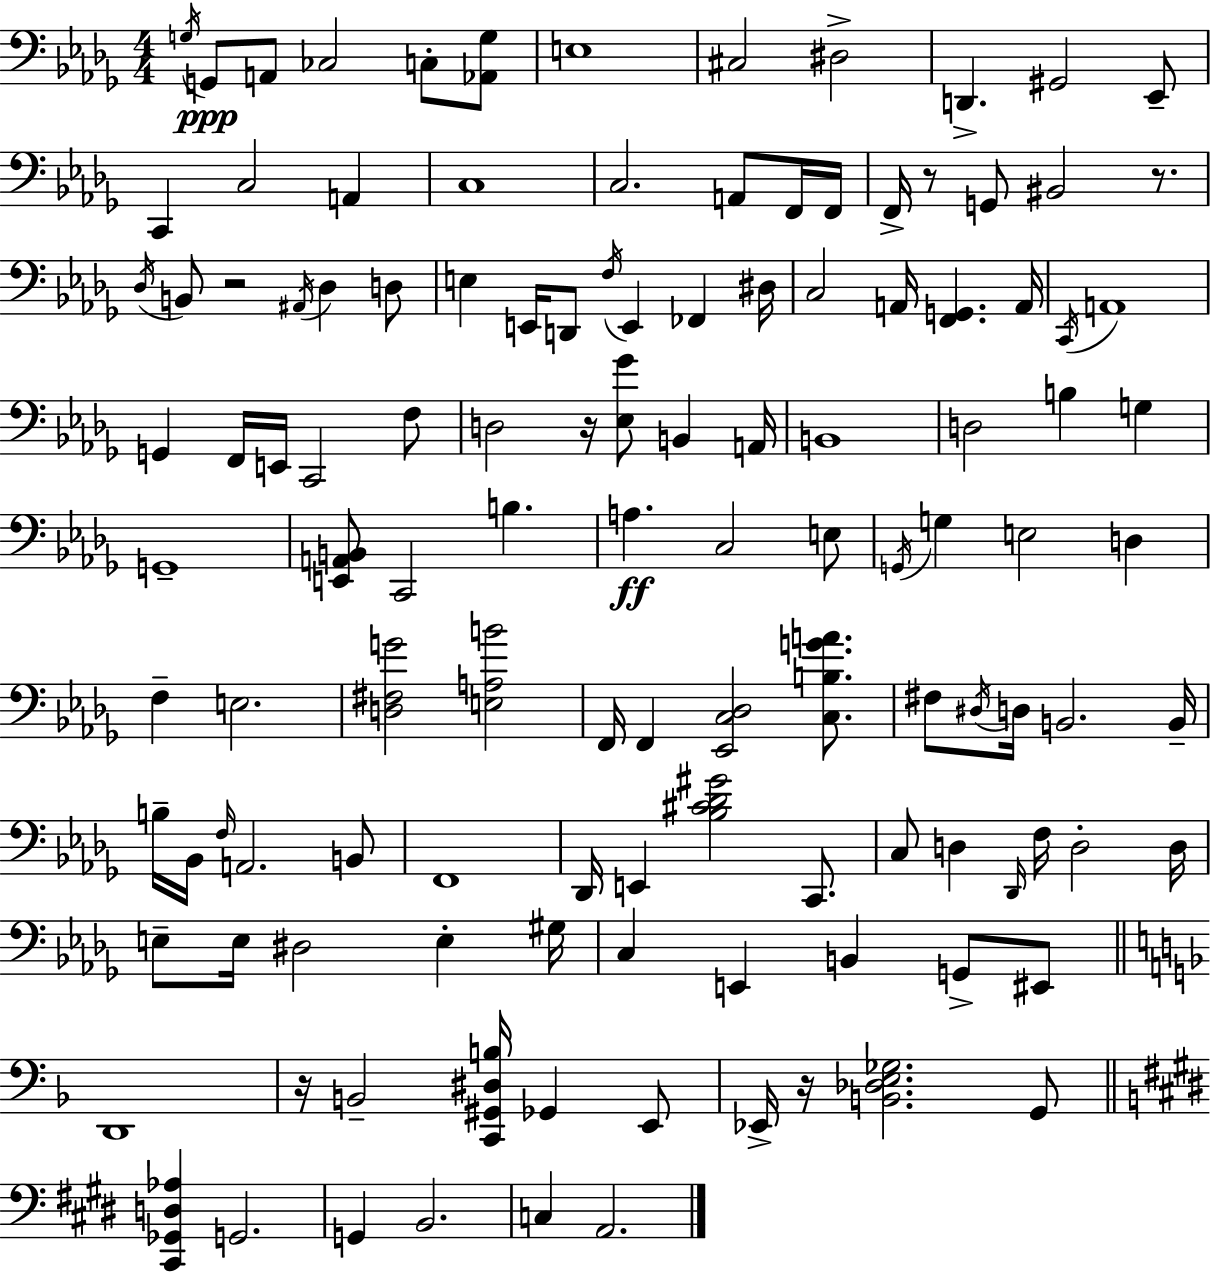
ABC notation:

X:1
T:
M:4/4
L:1/8
K:Bbm clef=bass
{/=G,/2} !ppp!=G,, =A,, _C,4 .=C, [_A,,=G,] | =E,8 | ^C,4 !accent!^D,4 | !accent!=D,,3 ^G,,4 !tenuto!E,, |
C,,2 C,4 =A,,2 | C,8 | C,6 =A,, F,,/2 F,,/2 | !accent!F,,/2 z =G,, ^B,,4 z3/2 |
{/D,/2} =B,, z4 {/^A,,/2} D,2 =D, | =E,2 =E,,/2 =D,, {/F,/2} =E,,2 _F,,2 ^D,/2 | C,4 =A,,/2 [F,,=G,,]3 =A,,/2 | {/C,,/2} =A,,8 |
=G,,2 F,,/2 =E,,/2 C,,4 F, | =D,4 z/2 [E,G] =B,,2 =A,,/2 | =B,,8 | =D,4 =B,2 =G,2 |
!tenuto!=G,,8 | [=E,,=A,,=B,,] C,,4 =B,3 | !ff!=A,3 C,4 =E, | {/=G,,/2} =G,2 =E,4 =D,2 |
!tenuto!F,2 =E,6 | [=D,^F,=G]4 [=E,=A,=B]4 | F,,/2 F,,2 [E,,C,D,]4 [C,=B,=G=A]3/2 | ^F, {/^D,/2} =D,/2 =B,,6 !tenuto!=B,,/2 |
!tenuto!=B,/2 _B,,/2 {F,/2} =A,,6 =B,, | F,,8 | D,,/2 =E,,2 [B,^CD^G]4 =C,,3/2 | C, =D,2 {_D,,/2} F,/2 .=D,4 =D,/2 |
!tenuto!=E, =E,/2 ^D,4 .=E,2 ^G,/2 | C,2 =E,,2 =B,,2 !accent!=G,, ^E,, ||
K:F clef=bass
D,,8 | z/2 !tenuto!=B,,4 [C,,^G,,^D,=B,]/2 _G,,2 E,, | !accent!_E,,/2 z/2 [=B,,_D,=E,_G,]6 =G,, ||
K:E clef=bass
[C,,_G,,=D,_A,]2 =G,,6 | =G,,2 B,,6 | =C,2 A,,6 |]